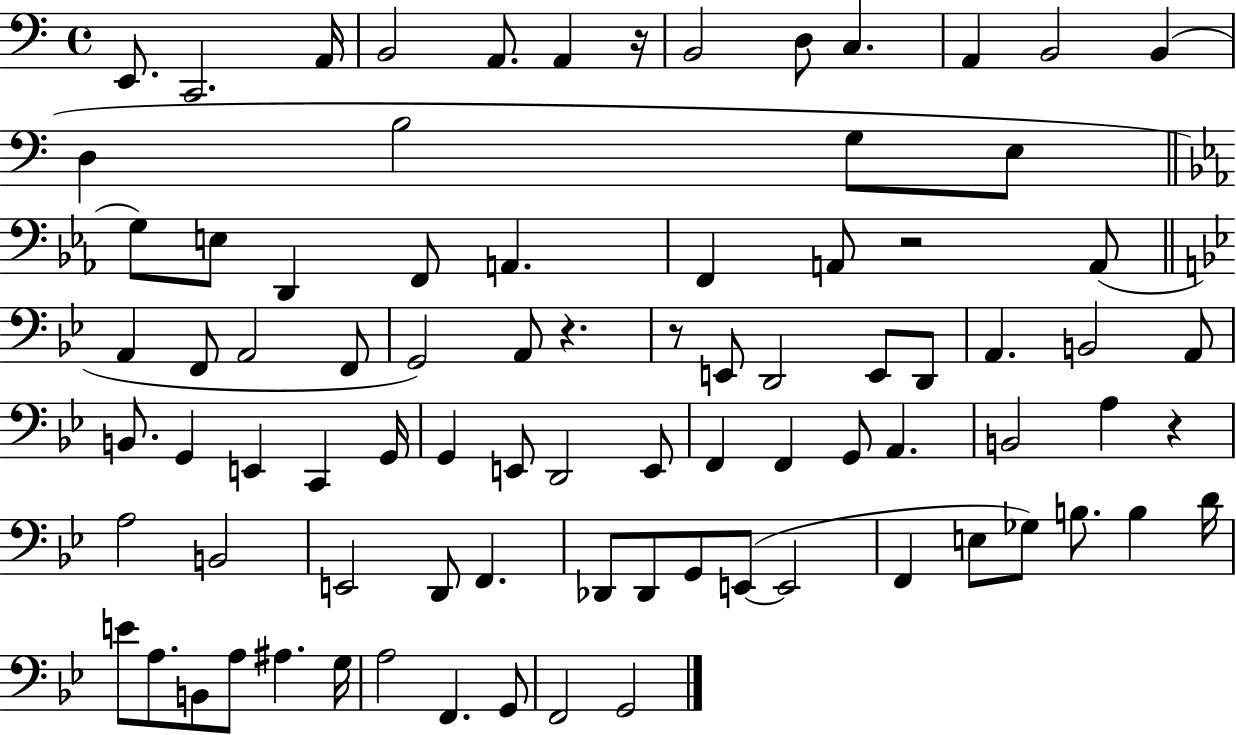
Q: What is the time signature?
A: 4/4